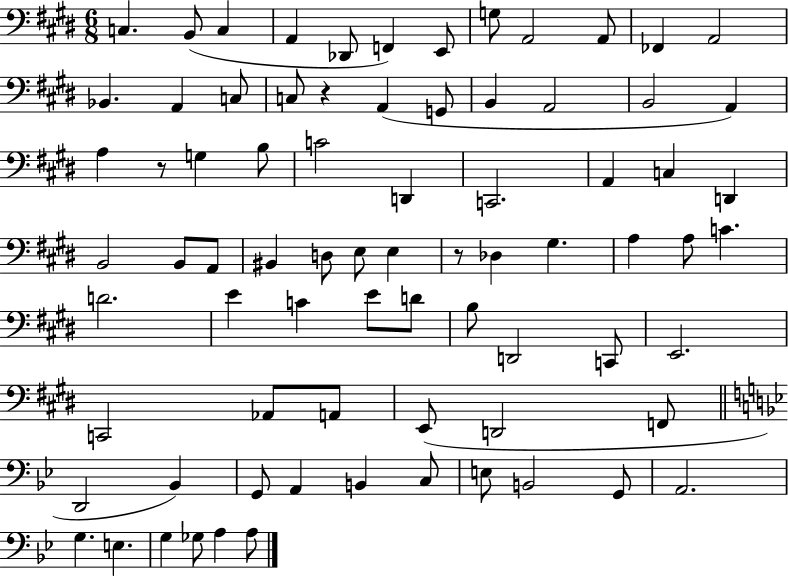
{
  \clef bass
  \numericTimeSignature
  \time 6/8
  \key e \major
  c4. b,8( c4 | a,4 des,8 f,4) e,8 | g8 a,2 a,8 | fes,4 a,2 | \break bes,4. a,4 c8 | c8 r4 a,4( g,8 | b,4 a,2 | b,2 a,4) | \break a4 r8 g4 b8 | c'2 d,4 | c,2. | a,4 c4 d,4 | \break b,2 b,8 a,8 | bis,4 d8 e8 e4 | r8 des4 gis4. | a4 a8 c'4. | \break d'2. | e'4 c'4 e'8 d'8 | b8 d,2 c,8 | e,2. | \break c,2 aes,8 a,8 | e,8( d,2 f,8 | \bar "||" \break \key g \minor d,2 bes,4) | g,8 a,4 b,4 c8 | e8 b,2 g,8 | a,2. | \break g4. e4. | g4 ges8 a4 a8 | \bar "|."
}